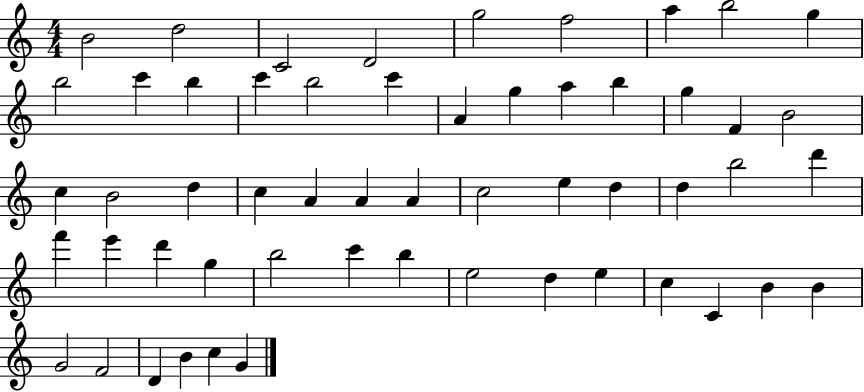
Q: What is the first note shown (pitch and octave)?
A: B4